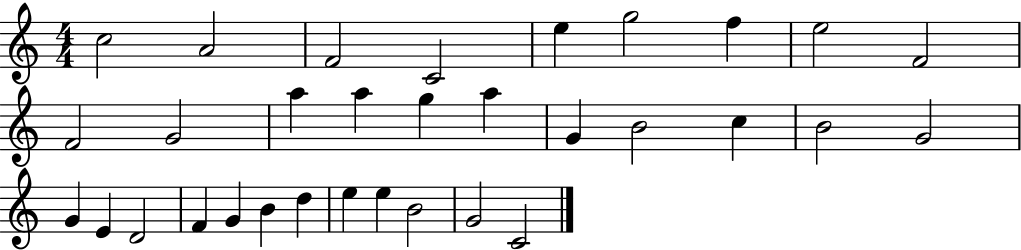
{
  \clef treble
  \numericTimeSignature
  \time 4/4
  \key c \major
  c''2 a'2 | f'2 c'2 | e''4 g''2 f''4 | e''2 f'2 | \break f'2 g'2 | a''4 a''4 g''4 a''4 | g'4 b'2 c''4 | b'2 g'2 | \break g'4 e'4 d'2 | f'4 g'4 b'4 d''4 | e''4 e''4 b'2 | g'2 c'2 | \break \bar "|."
}